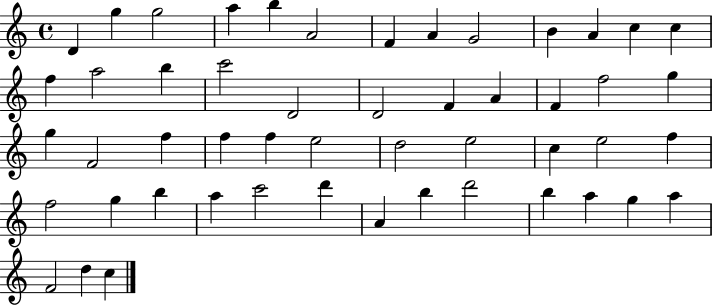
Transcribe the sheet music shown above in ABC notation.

X:1
T:
M:C
L:1/8
K:C
D2 g2 g4 | a2 b2 A4 | F2 A2 G4 | B2 A2 c2 c2 |
f2 a4 b2 | c'4 D4 | D4 F2 A2 | F2 f4 g2 |
g2 F4 f2 | f2 f2 e4 | d4 e4 | c2 e4 f2 |
f4 g2 b2 | a2 c'4 d'2 | A2 b2 d'4 | b2 a2 g2 a2 |
F4 d2 c2 |]